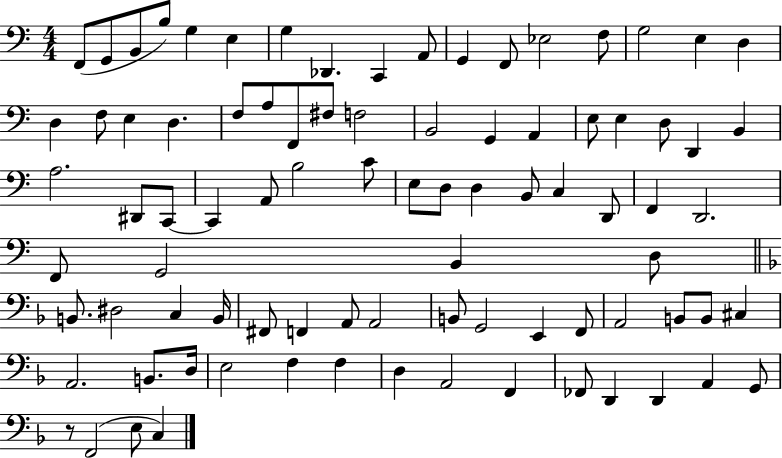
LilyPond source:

{
  \clef bass
  \numericTimeSignature
  \time 4/4
  \key c \major
  f,8( g,8 b,8 b8) g4 e4 | g4 des,4. c,4 a,8 | g,4 f,8 ees2 f8 | g2 e4 d4 | \break d4 f8 e4 d4. | f8 a8 f,8 fis8 f2 | b,2 g,4 a,4 | e8 e4 d8 d,4 b,4 | \break a2. dis,8 c,8~ | c,4 a,8 b2 c'8 | e8 d8 d4 b,8 c4 d,8 | f,4 d,2. | \break f,8 g,2 b,4 d8 | \bar "||" \break \key f \major b,8. dis2 c4 b,16 | fis,8 f,4 a,8 a,2 | b,8 g,2 e,4 f,8 | a,2 b,8 b,8 cis4 | \break a,2. b,8. d16 | e2 f4 f4 | d4 a,2 f,4 | fes,8 d,4 d,4 a,4 g,8 | \break r8 f,2( e8 c4) | \bar "|."
}